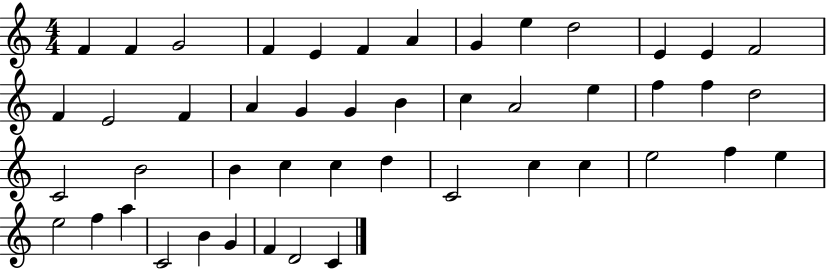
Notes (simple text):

F4/q F4/q G4/h F4/q E4/q F4/q A4/q G4/q E5/q D5/h E4/q E4/q F4/h F4/q E4/h F4/q A4/q G4/q G4/q B4/q C5/q A4/h E5/q F5/q F5/q D5/h C4/h B4/h B4/q C5/q C5/q D5/q C4/h C5/q C5/q E5/h F5/q E5/q E5/h F5/q A5/q C4/h B4/q G4/q F4/q D4/h C4/q